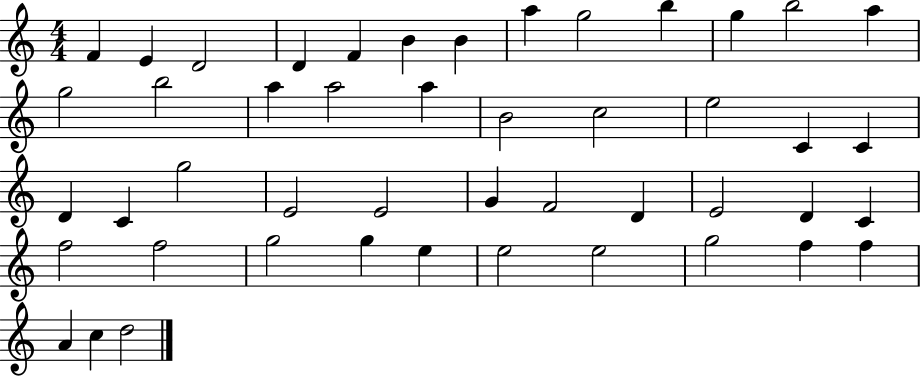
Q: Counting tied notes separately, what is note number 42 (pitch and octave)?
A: G5